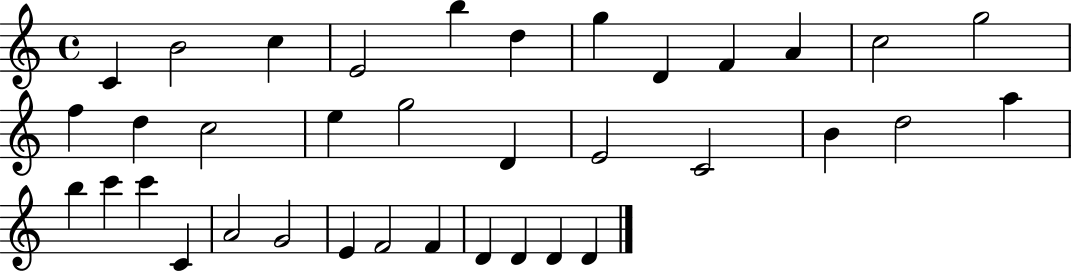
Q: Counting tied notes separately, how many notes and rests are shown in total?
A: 36